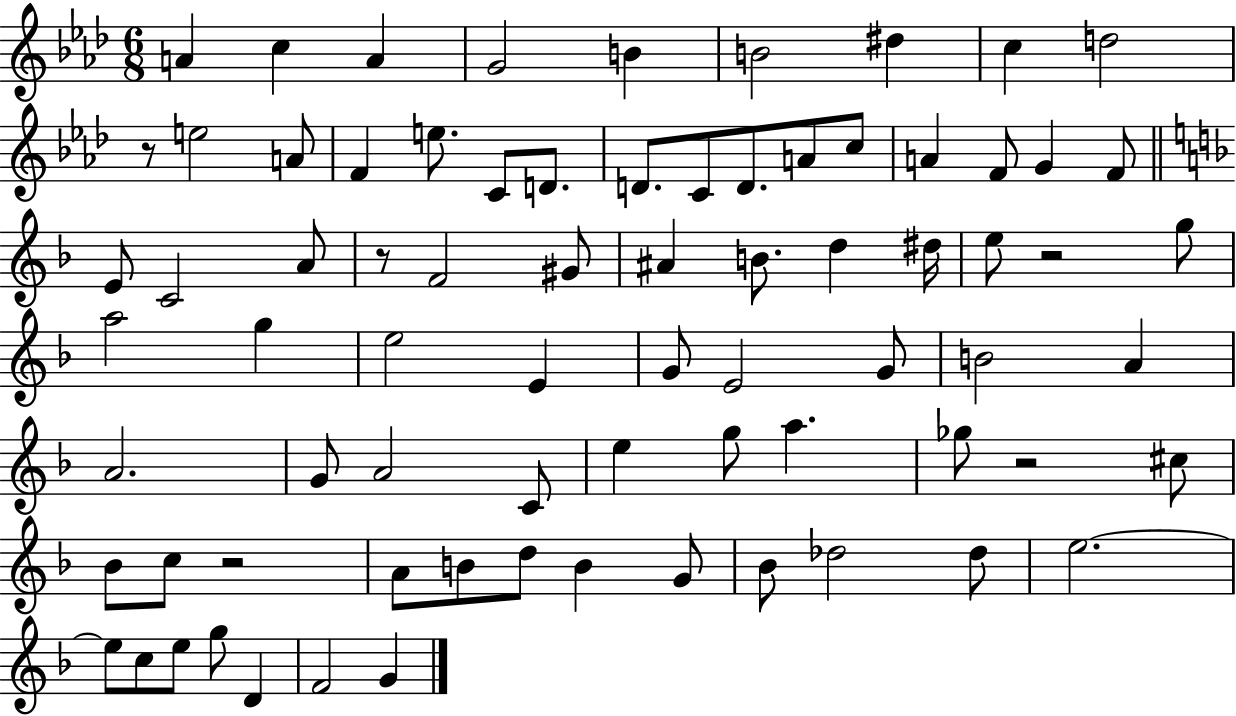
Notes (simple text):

A4/q C5/q A4/q G4/h B4/q B4/h D#5/q C5/q D5/h R/e E5/h A4/e F4/q E5/e. C4/e D4/e. D4/e. C4/e D4/e. A4/e C5/e A4/q F4/e G4/q F4/e E4/e C4/h A4/e R/e F4/h G#4/e A#4/q B4/e. D5/q D#5/s E5/e R/h G5/e A5/h G5/q E5/h E4/q G4/e E4/h G4/e B4/h A4/q A4/h. G4/e A4/h C4/e E5/q G5/e A5/q. Gb5/e R/h C#5/e Bb4/e C5/e R/h A4/e B4/e D5/e B4/q G4/e Bb4/e Db5/h Db5/e E5/h. E5/e C5/e E5/e G5/e D4/q F4/h G4/q